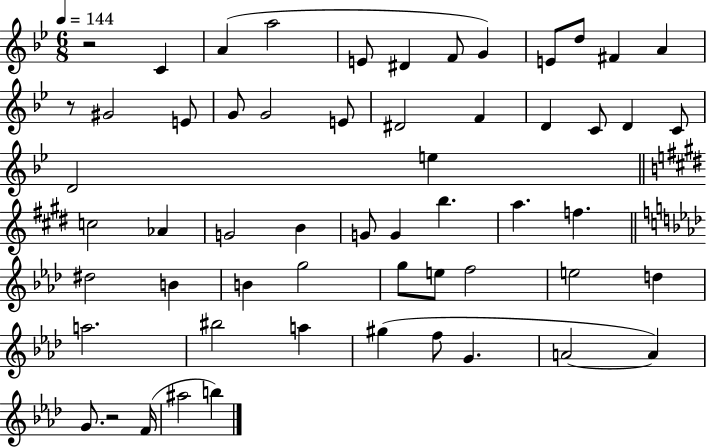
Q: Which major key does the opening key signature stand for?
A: Bb major